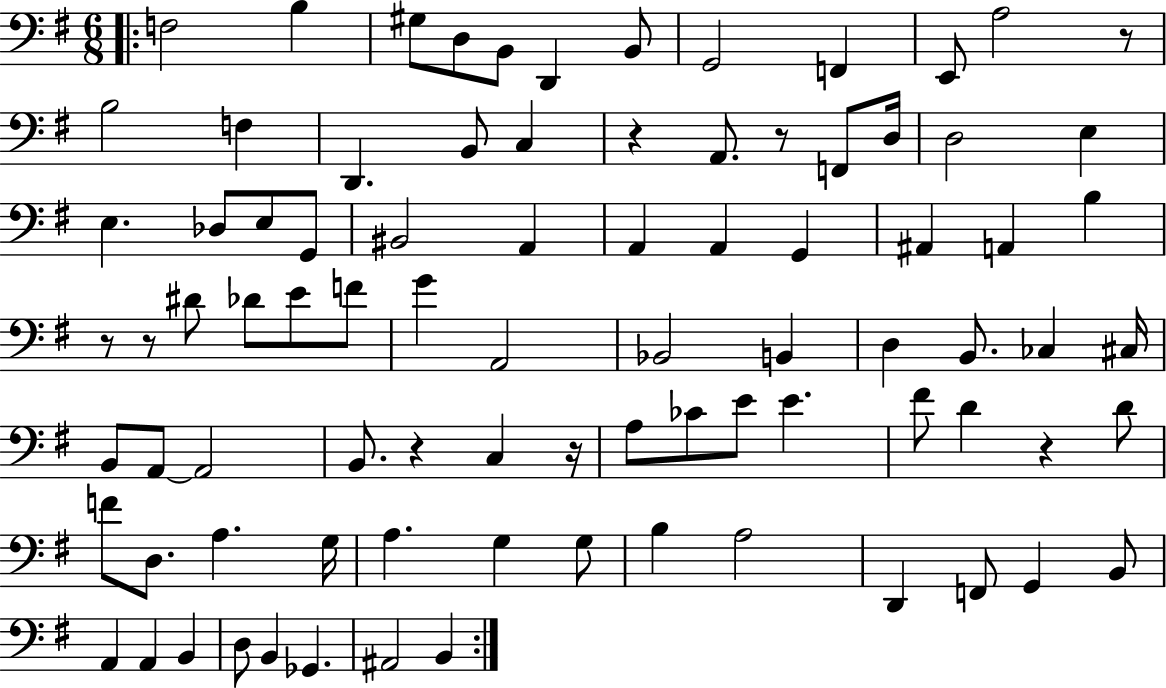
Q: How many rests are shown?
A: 8